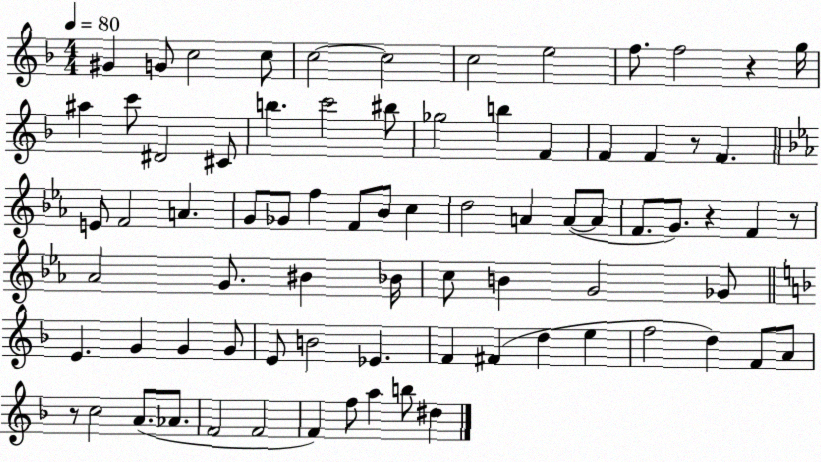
X:1
T:
M:4/4
L:1/8
Q:1/4=80
K:F
^G2 =G c4 c | c4- c4 | c4 e4 | f3/2 f4 z2 g/2 |
^a2 c' ^D4 ^C | =b3 c'4 ^b | _g4 =b2 F2 | F2 F2 z F3 ||
K:Eb
=E F4 =A3 | G _G f2 F B c2 | d4 =A2 (=A- =A | F3/2 G3/2) z2 F2 z |
A4 G3/2 ^B2 _B/2 | c =B2 G4 _G ||
K:F
E3 G2 G2 G | E =B4 _E3 | F2 (^F2 d2 e2 | f4 d2) F A |
z c4 (A3/2 _A3/2 | F4 F4 | F2) f a2 =b ^d2 |]